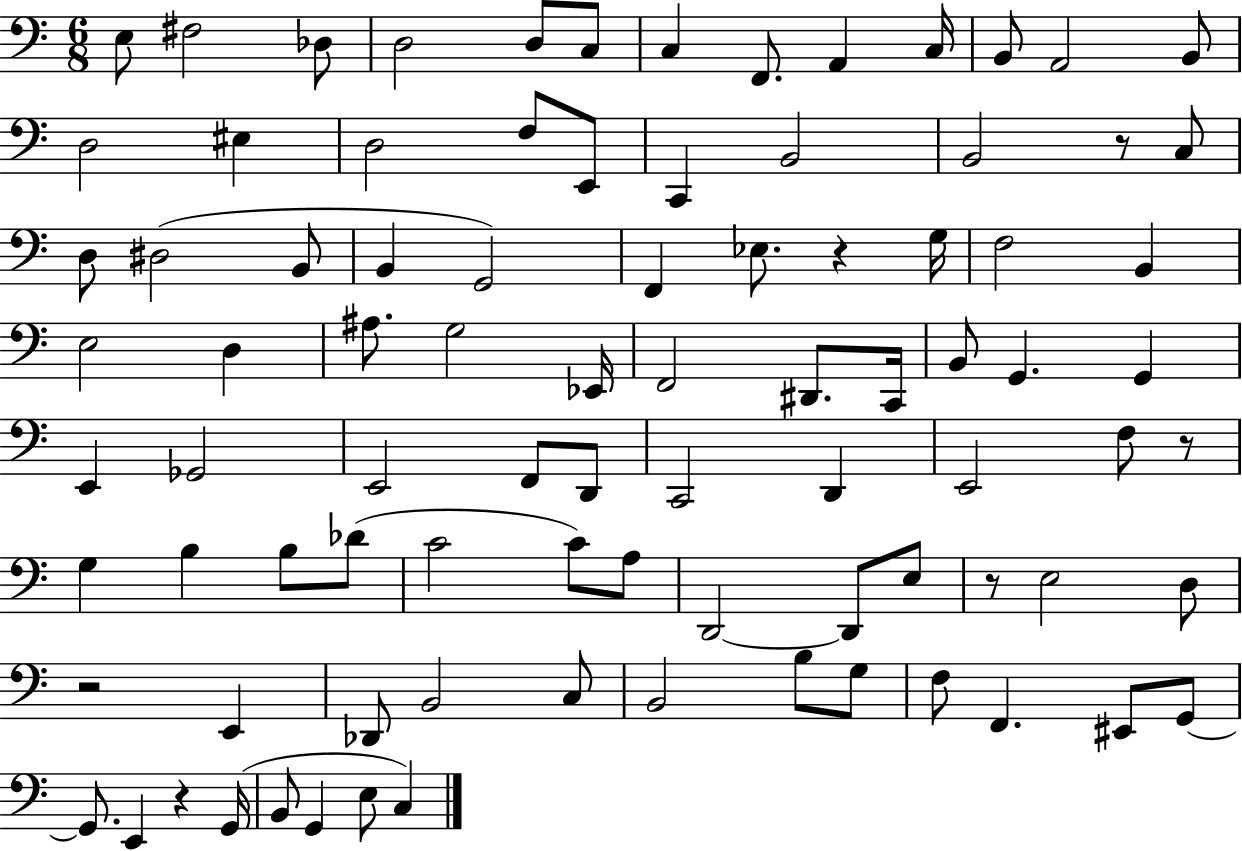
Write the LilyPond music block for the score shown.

{
  \clef bass
  \numericTimeSignature
  \time 6/8
  \key c \major
  e8 fis2 des8 | d2 d8 c8 | c4 f,8. a,4 c16 | b,8 a,2 b,8 | \break d2 eis4 | d2 f8 e,8 | c,4 b,2 | b,2 r8 c8 | \break d8 dis2( b,8 | b,4 g,2) | f,4 ees8. r4 g16 | f2 b,4 | \break e2 d4 | ais8. g2 ees,16 | f,2 dis,8. c,16 | b,8 g,4. g,4 | \break e,4 ges,2 | e,2 f,8 d,8 | c,2 d,4 | e,2 f8 r8 | \break g4 b4 b8 des'8( | c'2 c'8) a8 | d,2~ d,8 e8 | r8 e2 d8 | \break r2 e,4 | des,8 b,2 c8 | b,2 b8 g8 | f8 f,4. eis,8 g,8~ | \break g,8. e,4 r4 g,16( | b,8 g,4 e8 c4) | \bar "|."
}